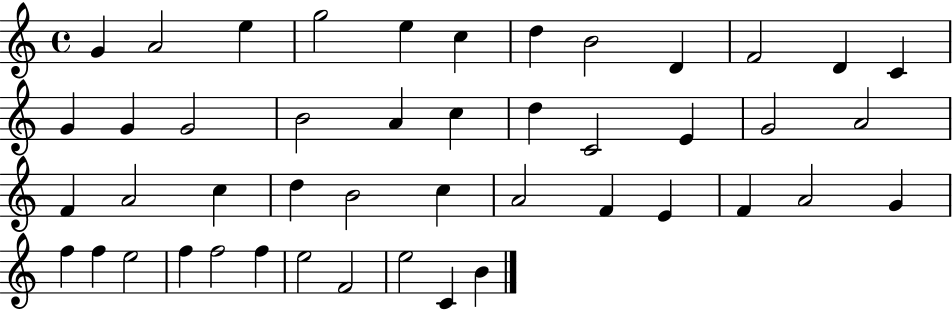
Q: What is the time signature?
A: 4/4